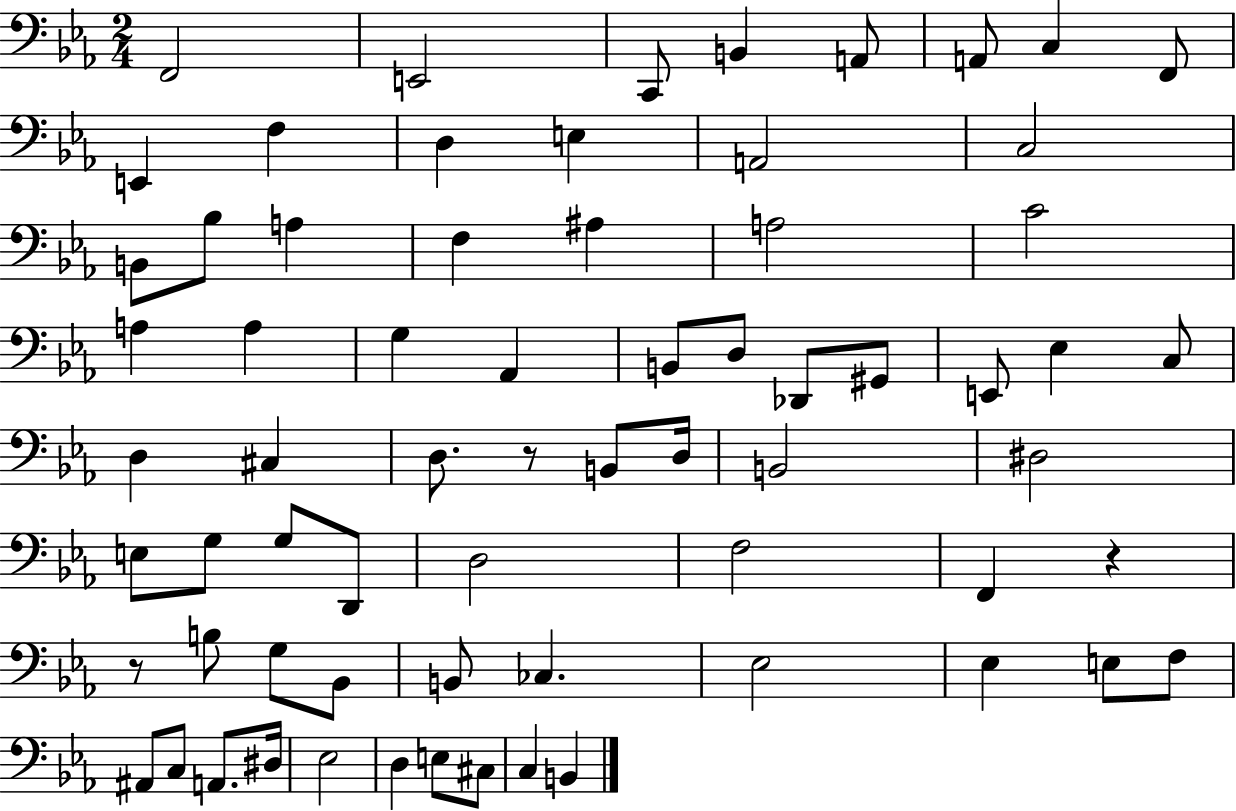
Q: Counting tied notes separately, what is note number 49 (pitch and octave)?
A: Bb2